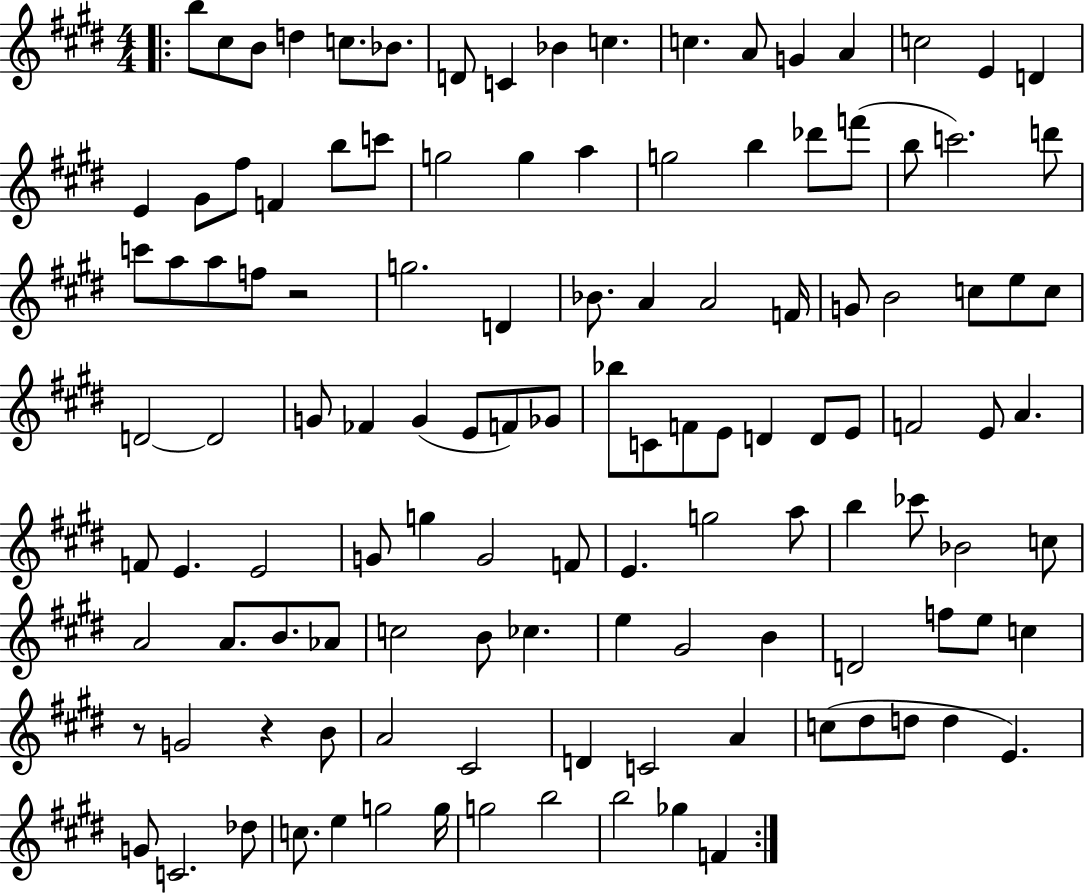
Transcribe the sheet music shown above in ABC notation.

X:1
T:
M:4/4
L:1/8
K:E
|: b c B =d2 =c3/2 _B3/2 | =D =C2 _B2 =c3 | =c3 A =G2 A2 | =c4 E2 =D2 |
E2 G f =F2 b =c' | =g4 =g2 a2 | =g4 b2 _d' (=f' | b =c'6) =d' |
=c' a a =f z4 | =g6 =D2 | _B3/2 A2 A4 =F/2 | =G B4 =c e =c |
=D4- =D4 | =G _F2 (=G2 E =F) _G | _b =C =F E =D2 =D E | =F4 E A3 |
=F E3 E4 | =G =g2 =G4 =F | E3 =g4 a | b2 _c' _B4 =c |
A4 A3/2 B3/2 _A | =c4 B _c3 | e2 G4 B2 | =D4 =f e =c2 |
z =G4 z2 B | A4 C4 | =D2 =C4 A2 | (=c d =d =d2 E3) |
=G =C6 _d | =c3/2 e2 =g4 =g/2 | =g4 b4 | b4 _g2 =F2 :|